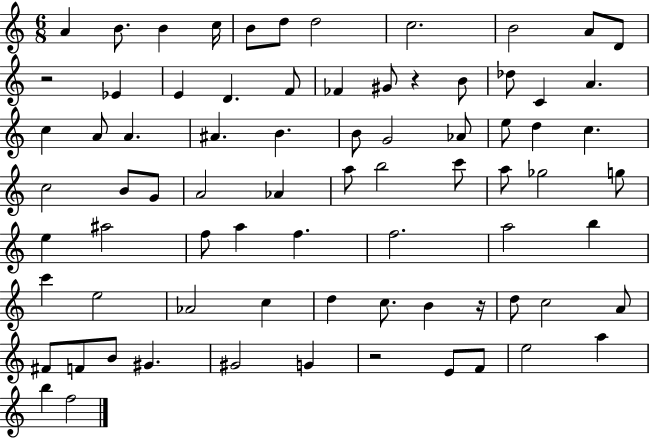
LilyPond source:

{
  \clef treble
  \numericTimeSignature
  \time 6/8
  \key c \major
  a'4 b'8. b'4 c''16 | b'8 d''8 d''2 | c''2. | b'2 a'8 d'8 | \break r2 ees'4 | e'4 d'4. f'8 | fes'4 gis'8 r4 b'8 | des''8 c'4 a'4. | \break c''4 a'8 a'4. | ais'4. b'4. | b'8 g'2 aes'8 | e''8 d''4 c''4. | \break c''2 b'8 g'8 | a'2 aes'4 | a''8 b''2 c'''8 | a''8 ges''2 g''8 | \break e''4 ais''2 | f''8 a''4 f''4. | f''2. | a''2 b''4 | \break c'''4 e''2 | aes'2 c''4 | d''4 c''8. b'4 r16 | d''8 c''2 a'8 | \break fis'8 f'8 b'8 gis'4. | gis'2 g'4 | r2 e'8 f'8 | e''2 a''4 | \break b''4 f''2 | \bar "|."
}